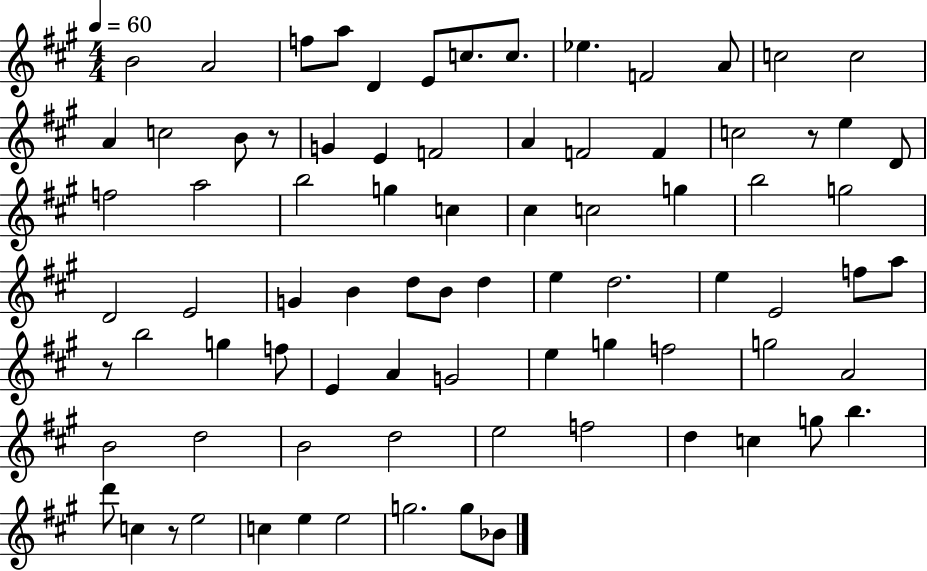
B4/h A4/h F5/e A5/e D4/q E4/e C5/e. C5/e. Eb5/q. F4/h A4/e C5/h C5/h A4/q C5/h B4/e R/e G4/q E4/q F4/h A4/q F4/h F4/q C5/h R/e E5/q D4/e F5/h A5/h B5/h G5/q C5/q C#5/q C5/h G5/q B5/h G5/h D4/h E4/h G4/q B4/q D5/e B4/e D5/q E5/q D5/h. E5/q E4/h F5/e A5/e R/e B5/h G5/q F5/e E4/q A4/q G4/h E5/q G5/q F5/h G5/h A4/h B4/h D5/h B4/h D5/h E5/h F5/h D5/q C5/q G5/e B5/q. D6/e C5/q R/e E5/h C5/q E5/q E5/h G5/h. G5/e Bb4/e